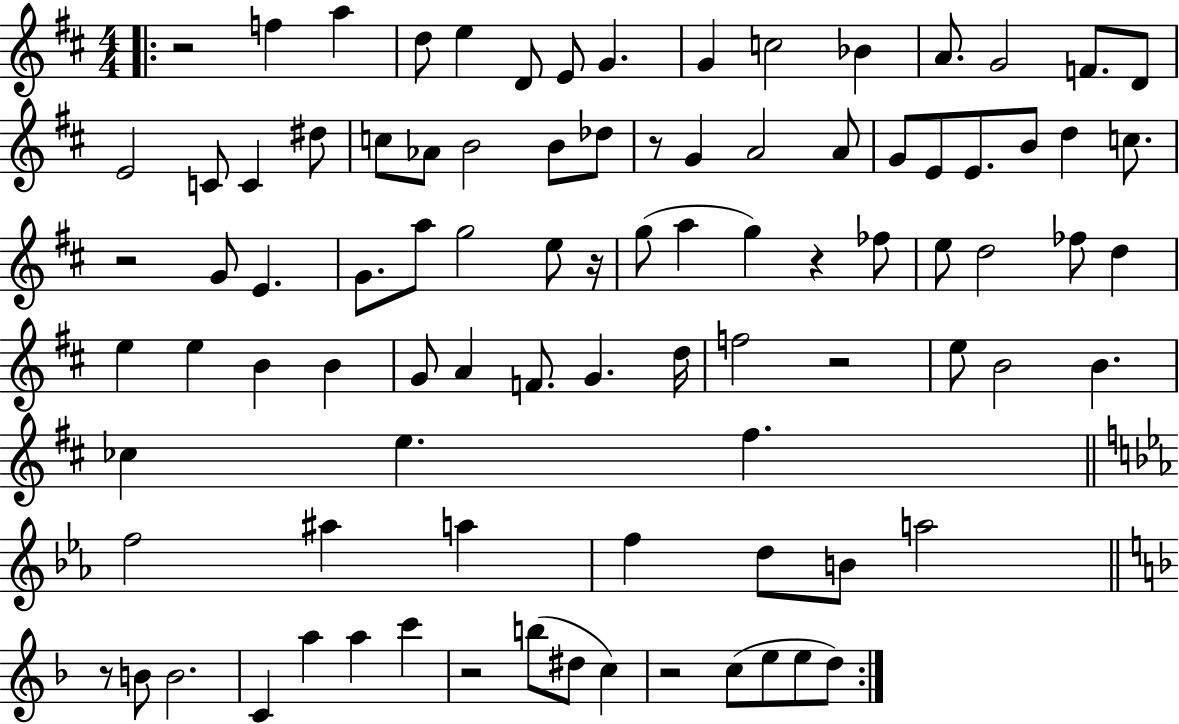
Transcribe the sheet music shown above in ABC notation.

X:1
T:
M:4/4
L:1/8
K:D
|: z4 =f2 a2 | d e2 D E G3 | G2 =c4 _B2 | A3/2 G4 =F3/2 D |
E4 =C =C2 ^d | =c _A B4 B _d | z G2 A4 A | G E E3/2 B d2 =c3/2 |
z4 G E3 | G3/2 a g4 e z/2 | (g a2 g2) z2 _f | e d4 _f d2 |
e2 e2 B2 B2 | G A2 =F3/2 G3 d/2 | =f4 z4 | e B4 B3 |
_c2 e3 f3 ||
K:Cm
f4 ^a2 =a2 | f2 d =B =a4 ||
K:F
z =B =B6 | C2 a2 a2 c'2 | z4 (=b ^d c2) | z4 (c e e d) :|